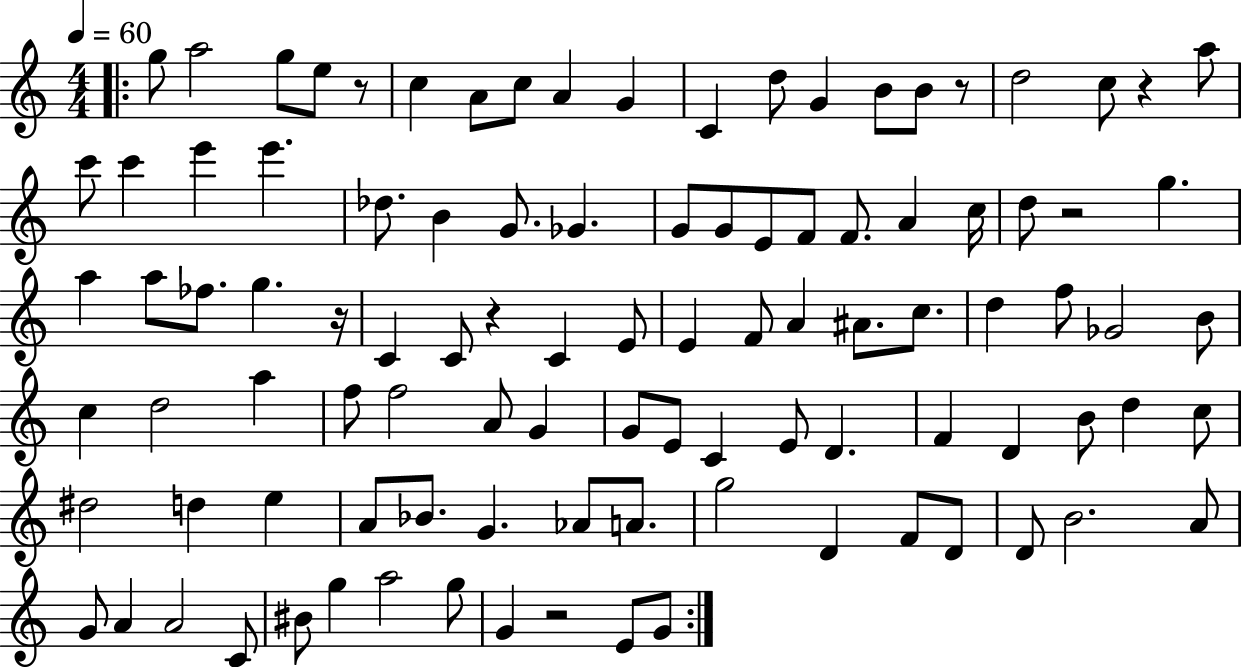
{
  \clef treble
  \numericTimeSignature
  \time 4/4
  \key c \major
  \tempo 4 = 60
  \repeat volta 2 { \bar ".|:" g''8 a''2 g''8 e''8 r8 | c''4 a'8 c''8 a'4 g'4 | c'4 d''8 g'4 b'8 b'8 r8 | d''2 c''8 r4 a''8 | \break c'''8 c'''4 e'''4 e'''4. | des''8. b'4 g'8. ges'4. | g'8 g'8 e'8 f'8 f'8. a'4 c''16 | d''8 r2 g''4. | \break a''4 a''8 fes''8. g''4. r16 | c'4 c'8 r4 c'4 e'8 | e'4 f'8 a'4 ais'8. c''8. | d''4 f''8 ges'2 b'8 | \break c''4 d''2 a''4 | f''8 f''2 a'8 g'4 | g'8 e'8 c'4 e'8 d'4. | f'4 d'4 b'8 d''4 c''8 | \break dis''2 d''4 e''4 | a'8 bes'8. g'4. aes'8 a'8. | g''2 d'4 f'8 d'8 | d'8 b'2. a'8 | \break g'8 a'4 a'2 c'8 | bis'8 g''4 a''2 g''8 | g'4 r2 e'8 g'8 | }
}